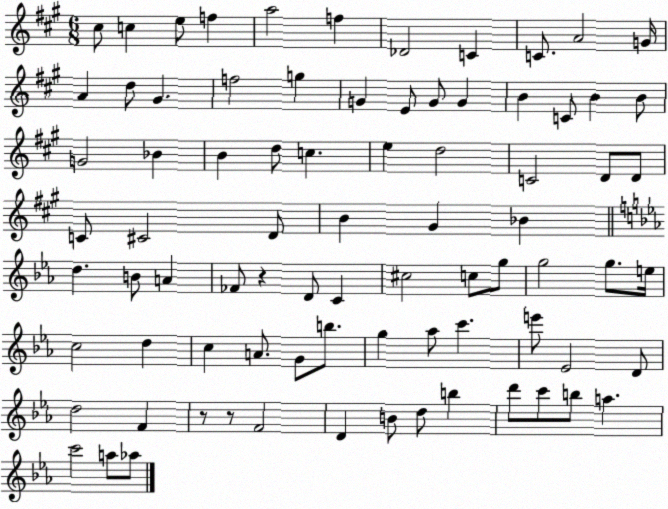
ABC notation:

X:1
T:
M:6/8
L:1/8
K:A
c =c2 e =f2 | a4 =f2 | _D4 =C2 | =C3/2 A4 =G/2 |
A2 d G3 | =f4 =g2 | =G2 E =G =G2 | B2 =C B2 B |
=G4 _B2 | B2 d =c3 | e2 d4 | =C4 D D |
=C ^C4 D | B2 G2 _B2 ||
K:Eb
d3 =B =A2 | _F z2 D C2 | ^c4 =c g | g4 g3/2 =e/2 |
c4 d2 | c2 =A3/2 G =b3/2 | g2 a c'3 | =e' _E4 D |
d4 F2 | z z F4 | D2 =B d =b2 | d' c' =b =a3 |
c'4 =a _a |]